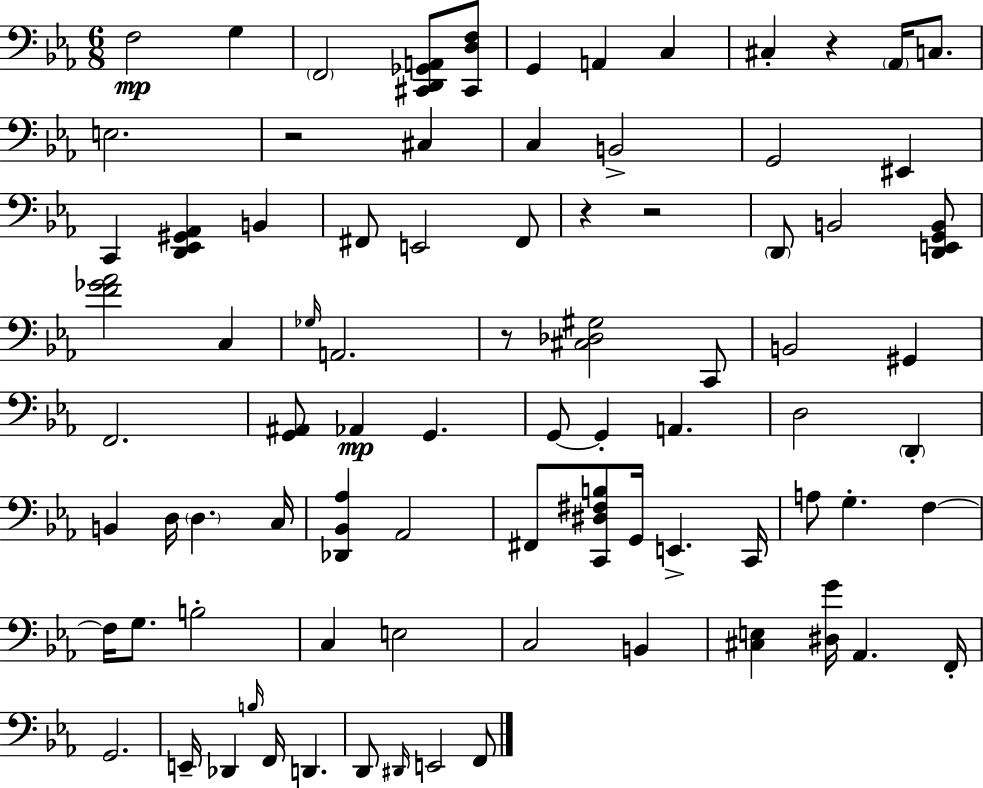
X:1
T:
M:6/8
L:1/8
K:Eb clef=bass
!mp!F,4 G,2 | F,,4 [^C,,D,,_G,,=A,,] [^C,,D,F,] | G,,2 =A,,2 C,2 | .^C,2 z2 A,,/2 =C,3/2 |
=E,6 | z4 ^C,2 | C,2 !accent!=B,,4 | G,,4 ^E,,2 |
C,,2 [D,,E,,^G,,A,,]2 =B,,2 | ^F,, =E,,4 ^F,, | z2 z4 | D,, =B,,4 [D,,=E,,G,,=B,,] |
[F_GA]4 C,2 | {_G,/2} =A,,6 | z [^C,_D,^G,]4 =C,, | =B,,4 ^G,,2 |
F,,6 | [G,,^A,,] !mp!_A,,2 G,,3 | G,,- .G,,2 =A,,3 | D,4 .D,,2 |
=B,,2 D,/2 D,3 C,/2 | [_D,,B,,A,]2 A,,4 | ^F,, [C,,^D,^F,=B,] G,,/2 !accent!=E,,3 C,,/2 | =A, .G,3 F,2- |
F,/2 G,3/2 .=B,4 | C,2 =E,4 | C,4 =B,,2 | [^C,=E,]2 [^D,G]/2 A,,3 .F,,/2 |
G,,6 | !tenuto!=E,,/2 _D,,2 {=B,/2} F,,/2 =D,,3 | D,, {^D,,/2} =E,,4 F,, |]